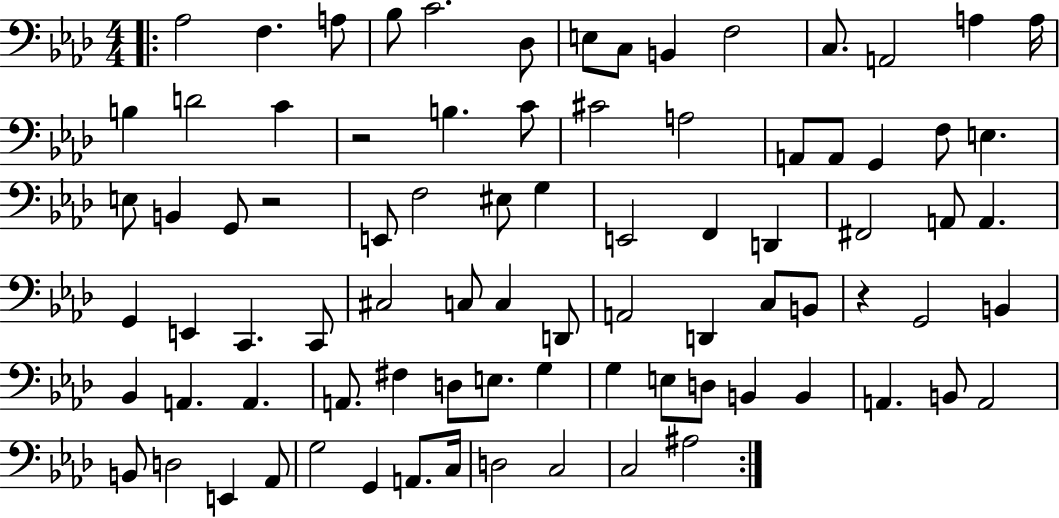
{
  \clef bass
  \numericTimeSignature
  \time 4/4
  \key aes \major
  \repeat volta 2 { \bar ".|:" aes2 f4. a8 | bes8 c'2. des8 | e8 c8 b,4 f2 | c8. a,2 a4 a16 | \break b4 d'2 c'4 | r2 b4. c'8 | cis'2 a2 | a,8 a,8 g,4 f8 e4. | \break e8 b,4 g,8 r2 | e,8 f2 eis8 g4 | e,2 f,4 d,4 | fis,2 a,8 a,4. | \break g,4 e,4 c,4. c,8 | cis2 c8 c4 d,8 | a,2 d,4 c8 b,8 | r4 g,2 b,4 | \break bes,4 a,4. a,4. | a,8. fis4 d8 e8. g4 | g4 e8 d8 b,4 b,4 | a,4. b,8 a,2 | \break b,8 d2 e,4 aes,8 | g2 g,4 a,8. c16 | d2 c2 | c2 ais2 | \break }
}